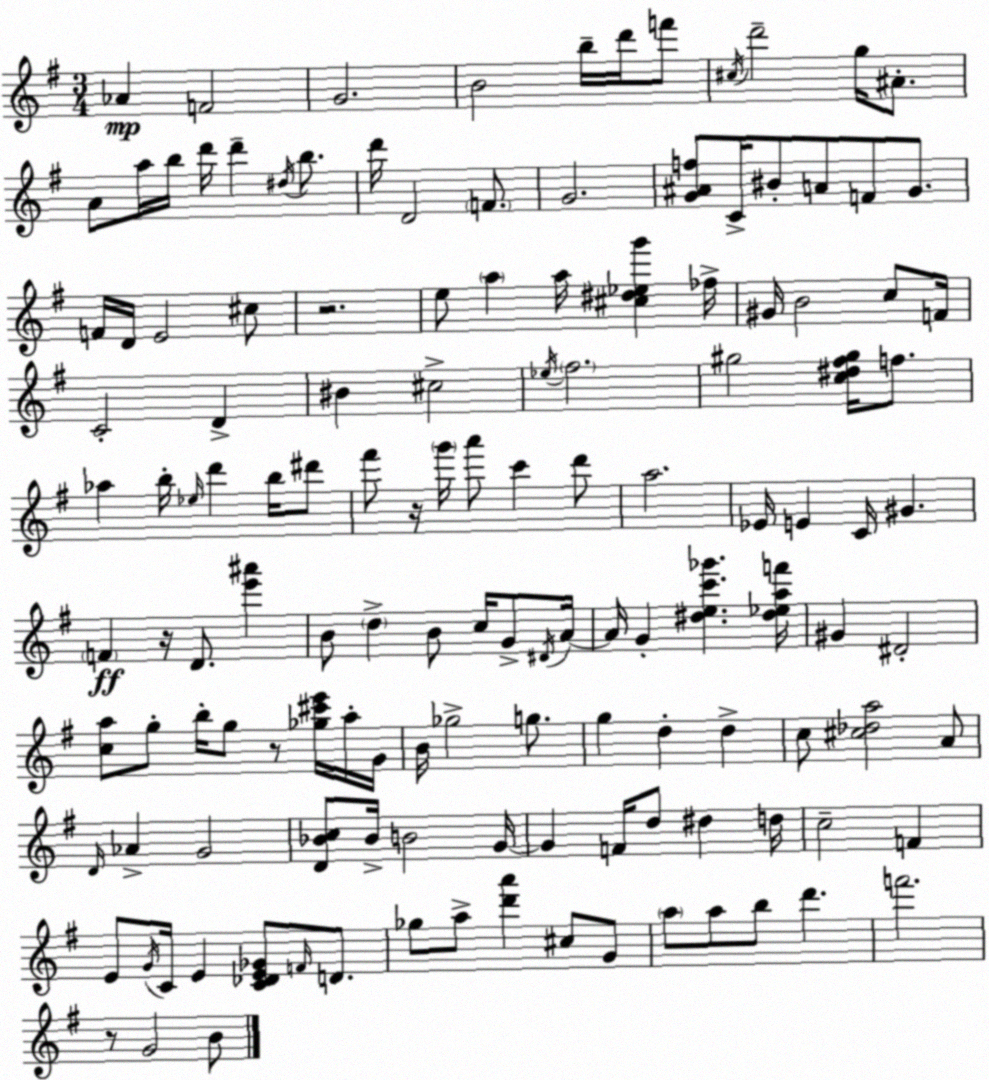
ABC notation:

X:1
T:
M:3/4
L:1/8
K:Em
!mp!_A2 =F4 | G6 | B4 !tenuto!b/2 d'/2 =f' | {/^c/2} !tenuto!d'4 g/2 .^A3/2 |
A a/2 b/2 d'/2 !tenuto!d'2 {/^d/2} b3/2 | d'/2 D4 =F3/2 | G6 | [G^A=f] !accent!C/2 .^B =A =F G3/2 |
=F/2 D/2 E4 ^c | z6 | e a2 a/2 [^c^d_eg']2 !accent!_f/2 | ^G/2 B4 c =F/2 |
.C4 !accent!D2 | ^B2 !accent!^c4 | {/_e/2} f6 | ^g4 [c^df^g]/2 =f3/2 |
_a2 .b/2 {_e/2} d'2 b/2 ^d' | f' z/2 g'/2 a' c'2 d' | a6 | _E/2 =E2 C/2 ^G3 |
!ff!=F2 z/2 D3/2 [e'^a']2 | B !accent!d2 B c/2 !accent!G {/^D/2} A/2- | A/2 .G2 [^dec'_g']3 [^d_ea=f']/2 | ^G2 .^D4 |
[ca] .g .b/2 g z [_g^c'e']/2 .a/2 =G/2 | B/2 !accent!_g4 =g3/2 | g2 .d2 !accent!d2 | c [^c_da]4 A |
{D/2} !accent!_A2 G4 | [D_Bc] !accent!_B/2 =B4 G/2- | G2 =F/2 d ^d2 =d/2 | !tenuto!c4 =F2 |
E {/G/2} C/2 E2 [C_DE_G] {=F/2} =D3/2 | _g !accent!a [d'a']2 ^c =G | a a b d'3 | =f'6 |
z G4 B |]